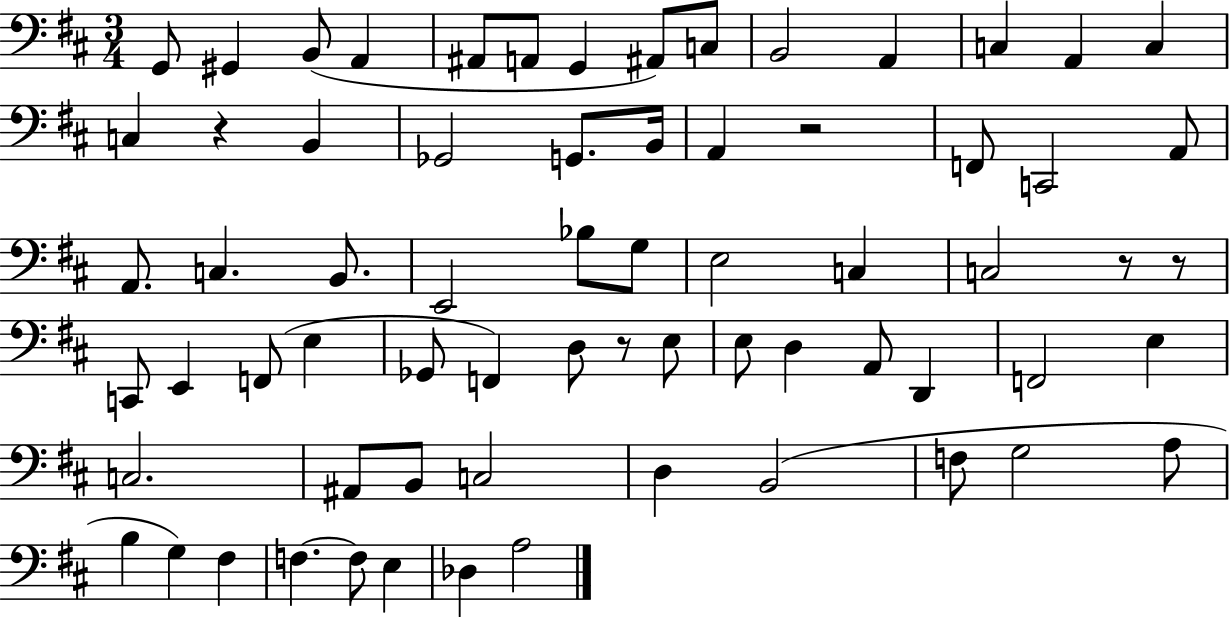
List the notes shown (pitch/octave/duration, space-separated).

G2/e G#2/q B2/e A2/q A#2/e A2/e G2/q A#2/e C3/e B2/h A2/q C3/q A2/q C3/q C3/q R/q B2/q Gb2/h G2/e. B2/s A2/q R/h F2/e C2/h A2/e A2/e. C3/q. B2/e. E2/h Bb3/e G3/e E3/h C3/q C3/h R/e R/e C2/e E2/q F2/e E3/q Gb2/e F2/q D3/e R/e E3/e E3/e D3/q A2/e D2/q F2/h E3/q C3/h. A#2/e B2/e C3/h D3/q B2/h F3/e G3/h A3/e B3/q G3/q F#3/q F3/q. F3/e E3/q Db3/q A3/h